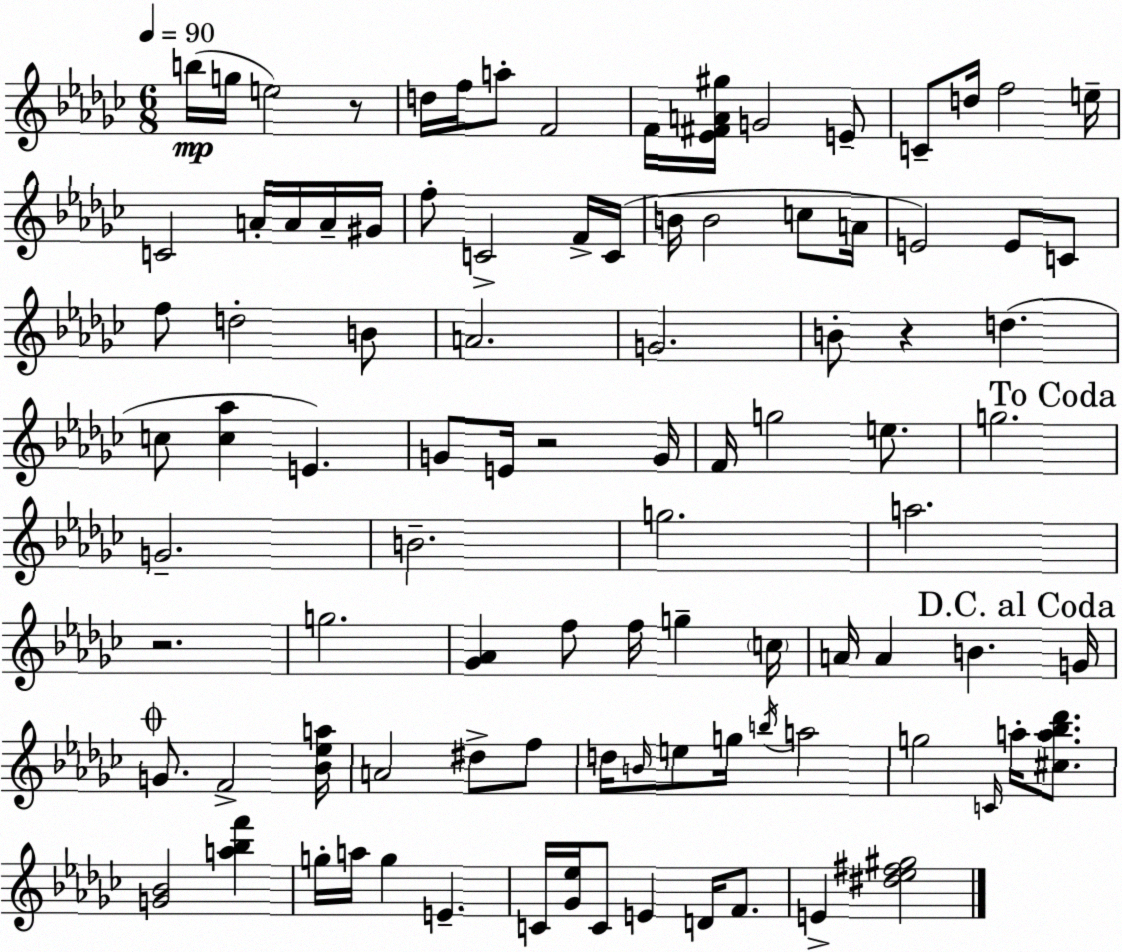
X:1
T:
M:6/8
L:1/8
Q:1/4=90
K:Ebm
(!mp!=b/2 =g/2 =e4) z | =d/2 f/2 .=a F4 | F/2 [E^F=A^g]/2 =G4 !tenuto!=E | !tenuto!=C =d/2 f4 !tenuto!=e/2 |
=C4 .=A/2 =A/2 !tenuto!=A/2 ^G/2 | .f !accent!=C4 !accent!F/2 (=C/2 | =B/2 =B4 =c =A/2 | =E4) =E =C |
f .=d4 =B | =A6 | =G6 | .=B z2 (=d3 |
=c [=ca]2 =E3) | =G =E/2 z4 =G/2 | F/2 =g4 =e3/2 | =g6 "^To Coda"|
!tenuto!=G6 | !tenuto!=B6 | =g6 | =a6 |
z6 | =g6 | [GA]2 f f/2 !tenuto!=g2 =c/2 | =A/2 =A2 =B3 =G/2 "^D.C. al Coda"|
!coda!=G3/2 !accent!F4 [Be=a]/2 | =A4 !accent!^d f | =d/2 {=B/2} =e =g/2 {/=b/2} =a4 | =g4 {=C/2} .=a/2 [^c=abd']3/2 |
[=GB]4 [=abf']2 | .=g/2 =a/2 =g2 !tenuto!=E3 | =C/2 [Ge]/2 =C =E2 =D/2 F3/2 | !accent!=E2 [^d_e^f^g]4 |]